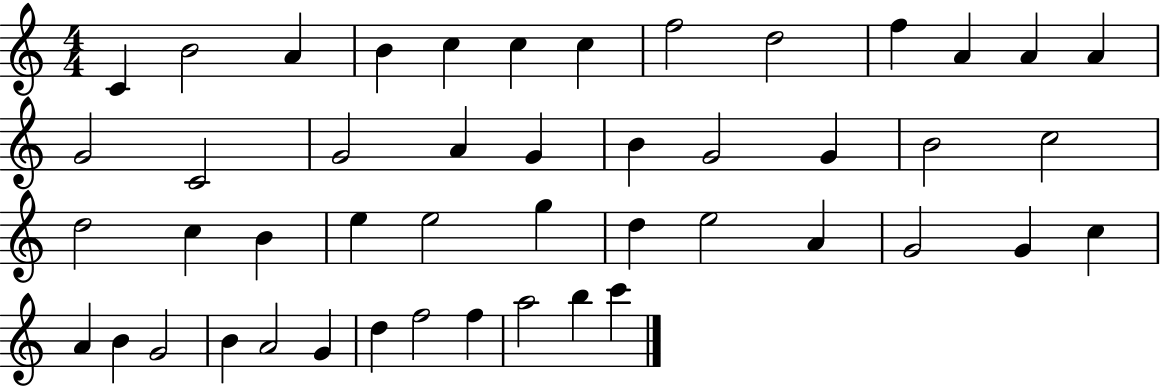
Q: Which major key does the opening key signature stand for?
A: C major